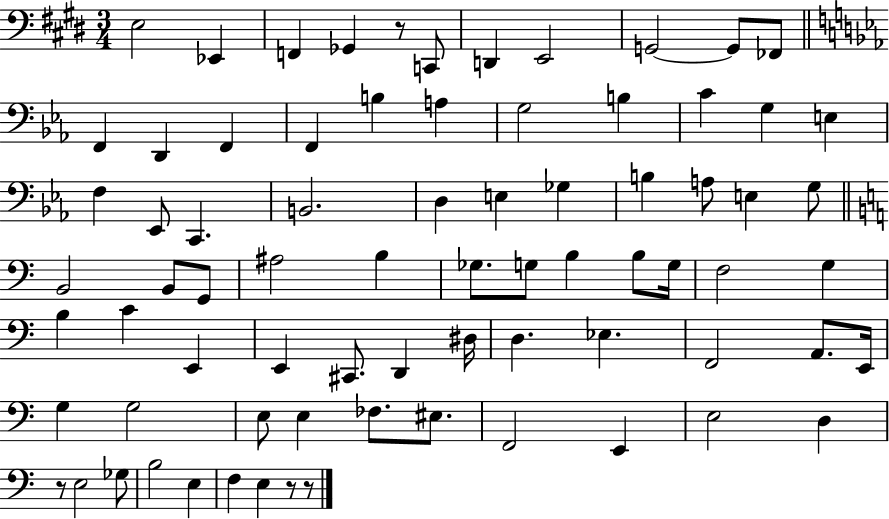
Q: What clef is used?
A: bass